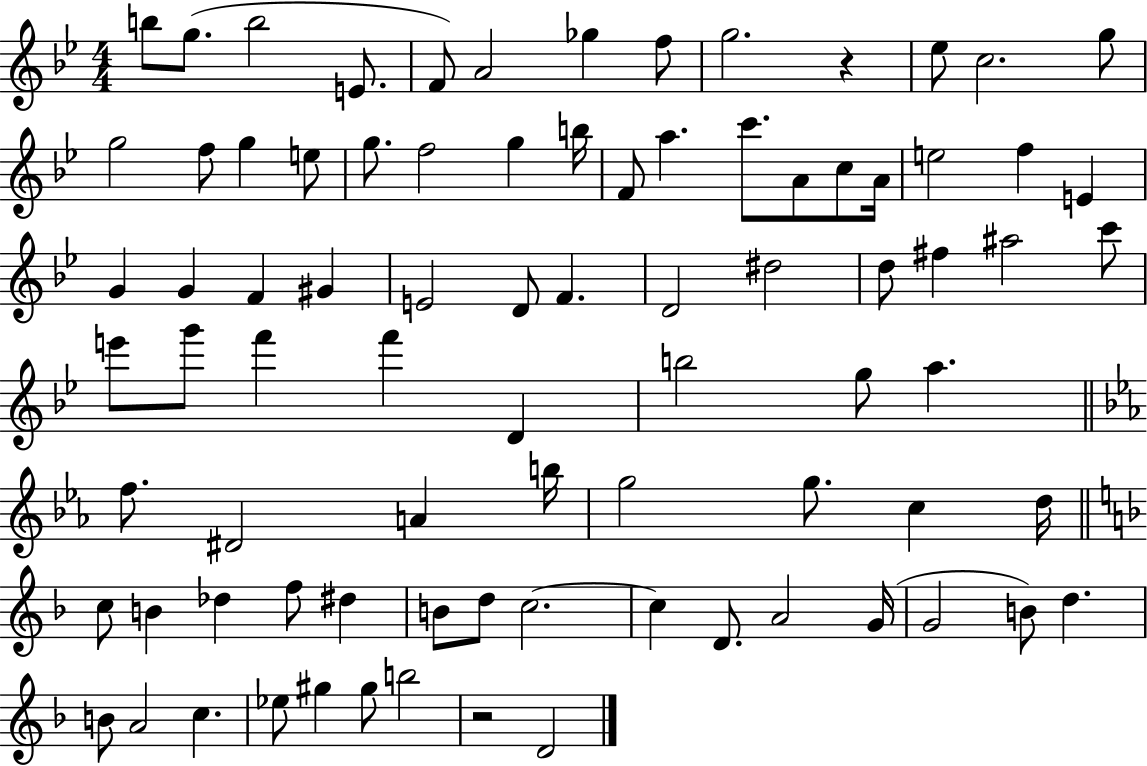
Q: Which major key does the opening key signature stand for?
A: Bb major